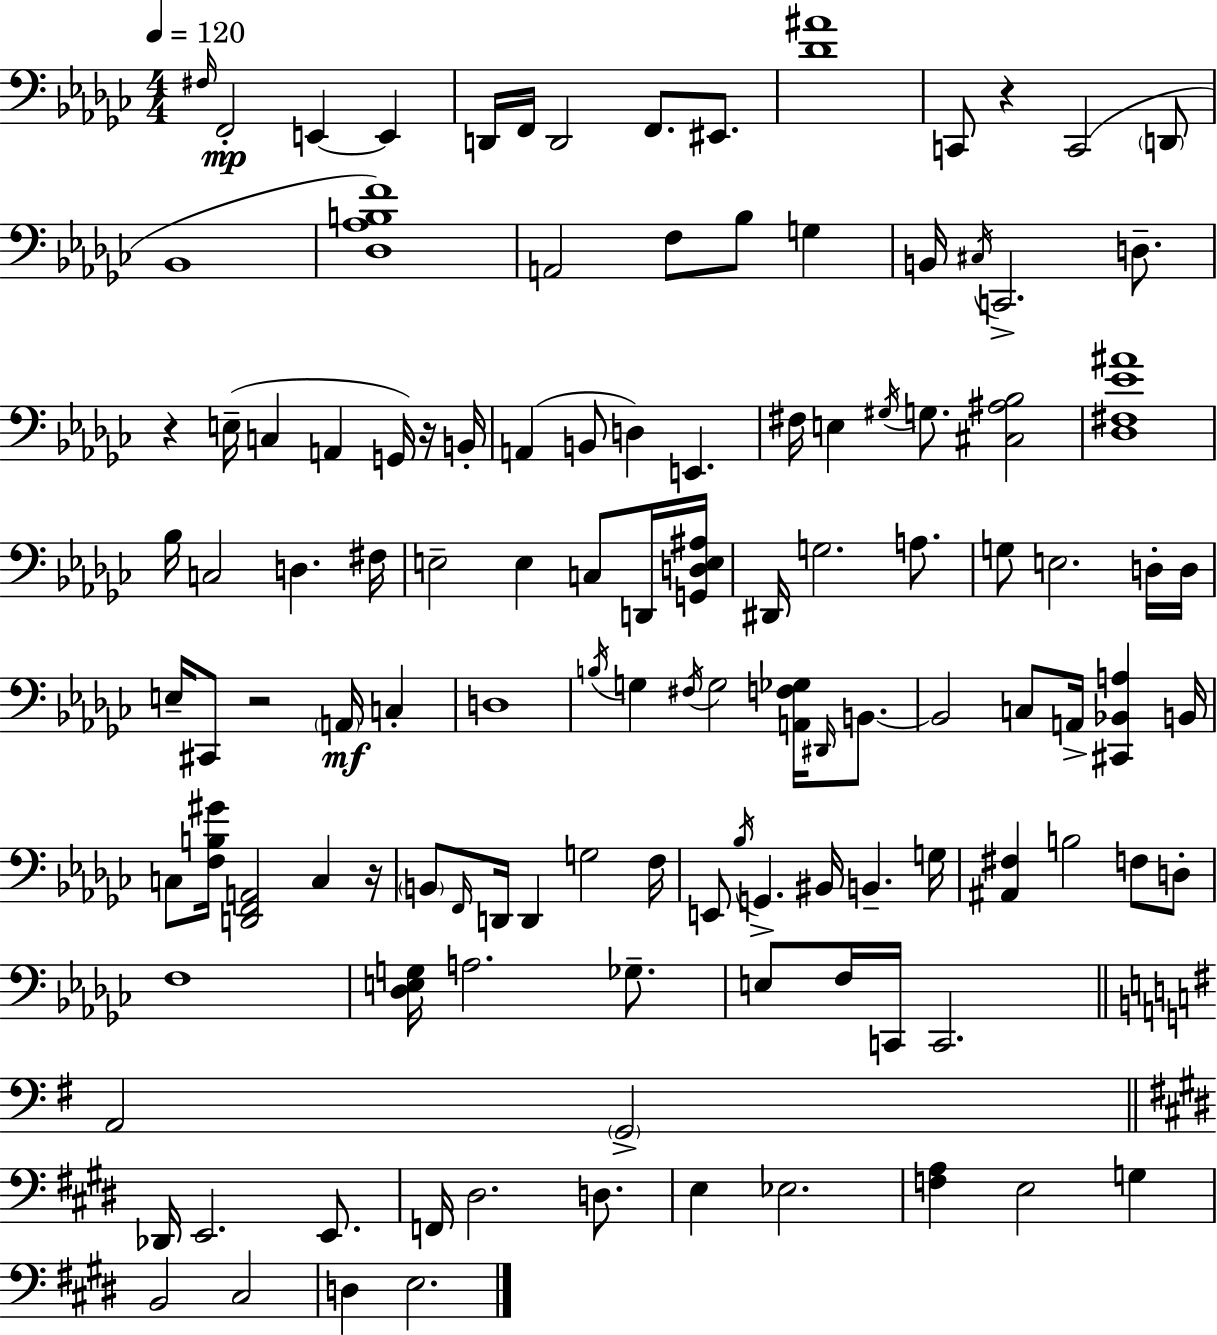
{
  \clef bass
  \numericTimeSignature
  \time 4/4
  \key ees \minor
  \tempo 4 = 120
  \grace { fis16 }\mp f,2-. e,4~ e,4 | d,16 f,16 d,2 f,8. eis,8. | <des' ais'>1 | c,8 r4 c,2( \parenthesize d,8 | \break bes,1 | <des aes b f'>1) | a,2 f8 bes8 g4 | b,16 \acciaccatura { cis16 } c,2.-> d8.-- | \break r4 e16--( c4 a,4 g,16) r16 b,16-. | a,4( b,8 d4) e,4. | fis16 e4 \acciaccatura { gis16 } g8. <cis ais bes>2 | <des fis ees' ais'>1 | \break bes16 c2 d4. fis16 | e2-- e4 c8 d,16 <g, d e ais>16 | dis,16 g2. a8. | g8 e2. d16-. d16 | \break e16-- cis,8 r2 \parenthesize a,16\mf c4-. | d1 | \acciaccatura { b16 } g4 \acciaccatura { fis16 } g2 <a, f ges>16 \grace { dis,16 } b,8.~ | b,2 c8 a,16-> <cis, bes, a>4 b,16 | \break c8 <f b gis'>16 <d, f, a,>2 c4 r16 | \parenthesize b,8 \grace { f,16 } d,16 d,4 g2 f16 | e,8 \acciaccatura { bes16 } g,4.-> bis,16 b,4.-- g16 | <ais, fis>4 b2 f8 d8-. | \break f1 | <des e g>16 a2. ges8.-- | e8 f16 c,16 c,2. | \bar "||" \break \key g \major a,2 \parenthesize g,2-> | \bar "||" \break \key e \major des,16 e,2. e,8. | f,16 dis2. d8. | e4 ees2. | <f a>4 e2 g4 | \break b,2 cis2 | d4 e2. | \bar "|."
}